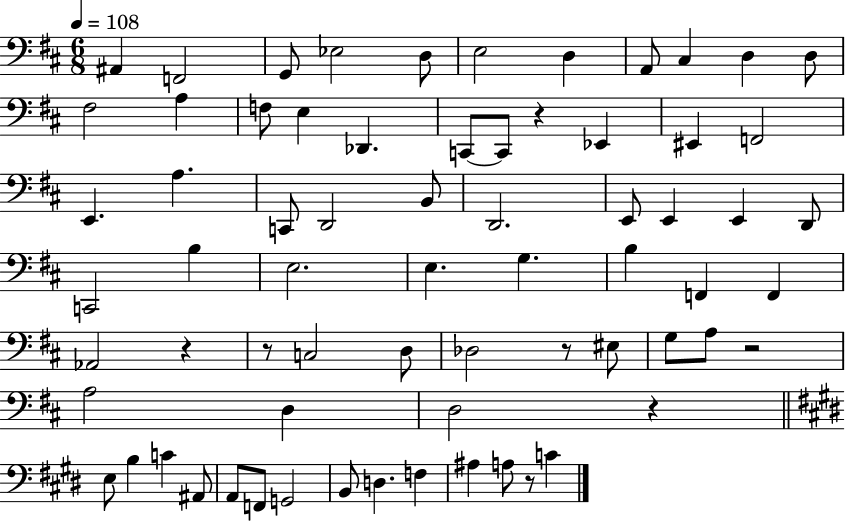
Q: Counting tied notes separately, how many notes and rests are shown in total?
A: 69